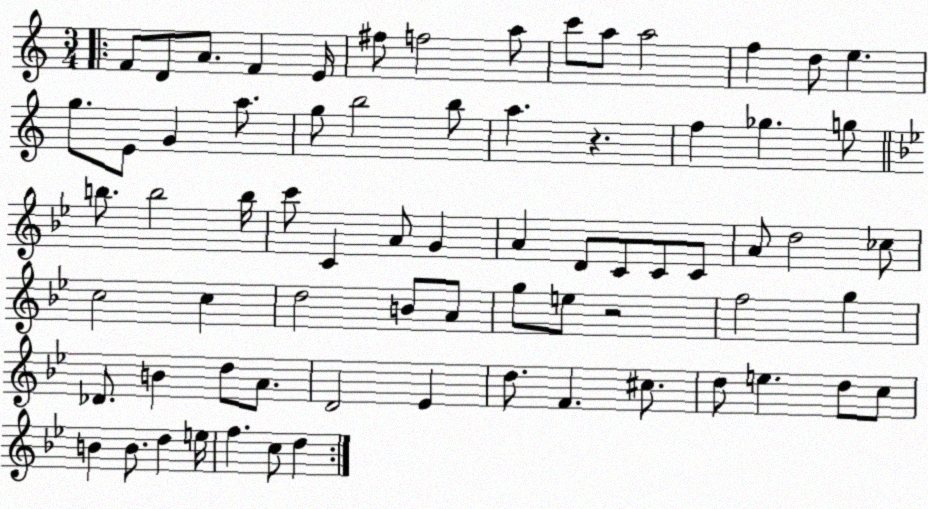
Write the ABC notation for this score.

X:1
T:
M:3/4
L:1/8
K:C
|: F D A3/2 F2 E/2 | ^f =f4 a | c' a a4 | f2 d e3 |
g3/2 E G2 a3/2 | g b4 b | a3 z3 | f2 _g3 =g ||
K:Bb
=b3/2 =b4 =b/2 | c' C2 A G2 | A2 D C C C | A d4 _c |
c4 c2 | d4 =B A | g =e z4 | f4 g2 |
_D3/2 =B2 =d A3/2 | D4 E2 | d3/2 F3 ^c3/2 | d =e3 d c |
=B2 =B3/2 d2 =e/2 | f3 c d2 :|